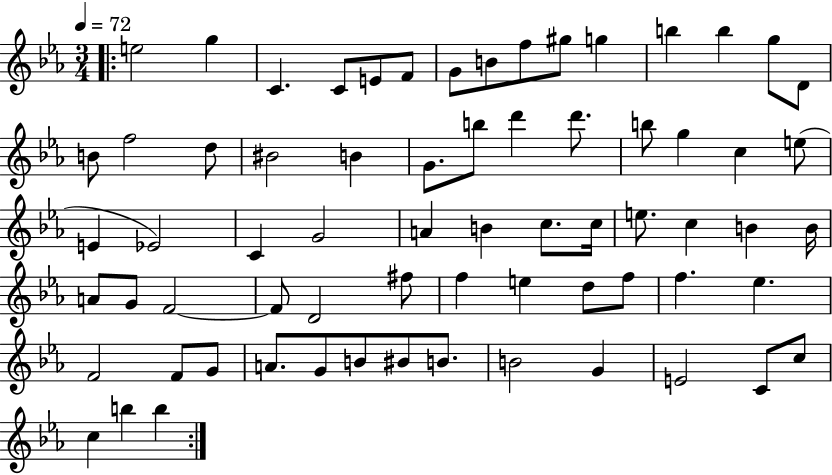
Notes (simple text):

E5/h G5/q C4/q. C4/e E4/e F4/e G4/e B4/e F5/e G#5/e G5/q B5/q B5/q G5/e D4/e B4/e F5/h D5/e B#4/h B4/q G4/e. B5/e D6/q D6/e. B5/e G5/q C5/q E5/e E4/q Eb4/h C4/q G4/h A4/q B4/q C5/e. C5/s E5/e. C5/q B4/q B4/s A4/e G4/e F4/h F4/e D4/h F#5/e F5/q E5/q D5/e F5/e F5/q. Eb5/q. F4/h F4/e G4/e A4/e. G4/e B4/e B#4/e B4/e. B4/h G4/q E4/h C4/e C5/e C5/q B5/q B5/q